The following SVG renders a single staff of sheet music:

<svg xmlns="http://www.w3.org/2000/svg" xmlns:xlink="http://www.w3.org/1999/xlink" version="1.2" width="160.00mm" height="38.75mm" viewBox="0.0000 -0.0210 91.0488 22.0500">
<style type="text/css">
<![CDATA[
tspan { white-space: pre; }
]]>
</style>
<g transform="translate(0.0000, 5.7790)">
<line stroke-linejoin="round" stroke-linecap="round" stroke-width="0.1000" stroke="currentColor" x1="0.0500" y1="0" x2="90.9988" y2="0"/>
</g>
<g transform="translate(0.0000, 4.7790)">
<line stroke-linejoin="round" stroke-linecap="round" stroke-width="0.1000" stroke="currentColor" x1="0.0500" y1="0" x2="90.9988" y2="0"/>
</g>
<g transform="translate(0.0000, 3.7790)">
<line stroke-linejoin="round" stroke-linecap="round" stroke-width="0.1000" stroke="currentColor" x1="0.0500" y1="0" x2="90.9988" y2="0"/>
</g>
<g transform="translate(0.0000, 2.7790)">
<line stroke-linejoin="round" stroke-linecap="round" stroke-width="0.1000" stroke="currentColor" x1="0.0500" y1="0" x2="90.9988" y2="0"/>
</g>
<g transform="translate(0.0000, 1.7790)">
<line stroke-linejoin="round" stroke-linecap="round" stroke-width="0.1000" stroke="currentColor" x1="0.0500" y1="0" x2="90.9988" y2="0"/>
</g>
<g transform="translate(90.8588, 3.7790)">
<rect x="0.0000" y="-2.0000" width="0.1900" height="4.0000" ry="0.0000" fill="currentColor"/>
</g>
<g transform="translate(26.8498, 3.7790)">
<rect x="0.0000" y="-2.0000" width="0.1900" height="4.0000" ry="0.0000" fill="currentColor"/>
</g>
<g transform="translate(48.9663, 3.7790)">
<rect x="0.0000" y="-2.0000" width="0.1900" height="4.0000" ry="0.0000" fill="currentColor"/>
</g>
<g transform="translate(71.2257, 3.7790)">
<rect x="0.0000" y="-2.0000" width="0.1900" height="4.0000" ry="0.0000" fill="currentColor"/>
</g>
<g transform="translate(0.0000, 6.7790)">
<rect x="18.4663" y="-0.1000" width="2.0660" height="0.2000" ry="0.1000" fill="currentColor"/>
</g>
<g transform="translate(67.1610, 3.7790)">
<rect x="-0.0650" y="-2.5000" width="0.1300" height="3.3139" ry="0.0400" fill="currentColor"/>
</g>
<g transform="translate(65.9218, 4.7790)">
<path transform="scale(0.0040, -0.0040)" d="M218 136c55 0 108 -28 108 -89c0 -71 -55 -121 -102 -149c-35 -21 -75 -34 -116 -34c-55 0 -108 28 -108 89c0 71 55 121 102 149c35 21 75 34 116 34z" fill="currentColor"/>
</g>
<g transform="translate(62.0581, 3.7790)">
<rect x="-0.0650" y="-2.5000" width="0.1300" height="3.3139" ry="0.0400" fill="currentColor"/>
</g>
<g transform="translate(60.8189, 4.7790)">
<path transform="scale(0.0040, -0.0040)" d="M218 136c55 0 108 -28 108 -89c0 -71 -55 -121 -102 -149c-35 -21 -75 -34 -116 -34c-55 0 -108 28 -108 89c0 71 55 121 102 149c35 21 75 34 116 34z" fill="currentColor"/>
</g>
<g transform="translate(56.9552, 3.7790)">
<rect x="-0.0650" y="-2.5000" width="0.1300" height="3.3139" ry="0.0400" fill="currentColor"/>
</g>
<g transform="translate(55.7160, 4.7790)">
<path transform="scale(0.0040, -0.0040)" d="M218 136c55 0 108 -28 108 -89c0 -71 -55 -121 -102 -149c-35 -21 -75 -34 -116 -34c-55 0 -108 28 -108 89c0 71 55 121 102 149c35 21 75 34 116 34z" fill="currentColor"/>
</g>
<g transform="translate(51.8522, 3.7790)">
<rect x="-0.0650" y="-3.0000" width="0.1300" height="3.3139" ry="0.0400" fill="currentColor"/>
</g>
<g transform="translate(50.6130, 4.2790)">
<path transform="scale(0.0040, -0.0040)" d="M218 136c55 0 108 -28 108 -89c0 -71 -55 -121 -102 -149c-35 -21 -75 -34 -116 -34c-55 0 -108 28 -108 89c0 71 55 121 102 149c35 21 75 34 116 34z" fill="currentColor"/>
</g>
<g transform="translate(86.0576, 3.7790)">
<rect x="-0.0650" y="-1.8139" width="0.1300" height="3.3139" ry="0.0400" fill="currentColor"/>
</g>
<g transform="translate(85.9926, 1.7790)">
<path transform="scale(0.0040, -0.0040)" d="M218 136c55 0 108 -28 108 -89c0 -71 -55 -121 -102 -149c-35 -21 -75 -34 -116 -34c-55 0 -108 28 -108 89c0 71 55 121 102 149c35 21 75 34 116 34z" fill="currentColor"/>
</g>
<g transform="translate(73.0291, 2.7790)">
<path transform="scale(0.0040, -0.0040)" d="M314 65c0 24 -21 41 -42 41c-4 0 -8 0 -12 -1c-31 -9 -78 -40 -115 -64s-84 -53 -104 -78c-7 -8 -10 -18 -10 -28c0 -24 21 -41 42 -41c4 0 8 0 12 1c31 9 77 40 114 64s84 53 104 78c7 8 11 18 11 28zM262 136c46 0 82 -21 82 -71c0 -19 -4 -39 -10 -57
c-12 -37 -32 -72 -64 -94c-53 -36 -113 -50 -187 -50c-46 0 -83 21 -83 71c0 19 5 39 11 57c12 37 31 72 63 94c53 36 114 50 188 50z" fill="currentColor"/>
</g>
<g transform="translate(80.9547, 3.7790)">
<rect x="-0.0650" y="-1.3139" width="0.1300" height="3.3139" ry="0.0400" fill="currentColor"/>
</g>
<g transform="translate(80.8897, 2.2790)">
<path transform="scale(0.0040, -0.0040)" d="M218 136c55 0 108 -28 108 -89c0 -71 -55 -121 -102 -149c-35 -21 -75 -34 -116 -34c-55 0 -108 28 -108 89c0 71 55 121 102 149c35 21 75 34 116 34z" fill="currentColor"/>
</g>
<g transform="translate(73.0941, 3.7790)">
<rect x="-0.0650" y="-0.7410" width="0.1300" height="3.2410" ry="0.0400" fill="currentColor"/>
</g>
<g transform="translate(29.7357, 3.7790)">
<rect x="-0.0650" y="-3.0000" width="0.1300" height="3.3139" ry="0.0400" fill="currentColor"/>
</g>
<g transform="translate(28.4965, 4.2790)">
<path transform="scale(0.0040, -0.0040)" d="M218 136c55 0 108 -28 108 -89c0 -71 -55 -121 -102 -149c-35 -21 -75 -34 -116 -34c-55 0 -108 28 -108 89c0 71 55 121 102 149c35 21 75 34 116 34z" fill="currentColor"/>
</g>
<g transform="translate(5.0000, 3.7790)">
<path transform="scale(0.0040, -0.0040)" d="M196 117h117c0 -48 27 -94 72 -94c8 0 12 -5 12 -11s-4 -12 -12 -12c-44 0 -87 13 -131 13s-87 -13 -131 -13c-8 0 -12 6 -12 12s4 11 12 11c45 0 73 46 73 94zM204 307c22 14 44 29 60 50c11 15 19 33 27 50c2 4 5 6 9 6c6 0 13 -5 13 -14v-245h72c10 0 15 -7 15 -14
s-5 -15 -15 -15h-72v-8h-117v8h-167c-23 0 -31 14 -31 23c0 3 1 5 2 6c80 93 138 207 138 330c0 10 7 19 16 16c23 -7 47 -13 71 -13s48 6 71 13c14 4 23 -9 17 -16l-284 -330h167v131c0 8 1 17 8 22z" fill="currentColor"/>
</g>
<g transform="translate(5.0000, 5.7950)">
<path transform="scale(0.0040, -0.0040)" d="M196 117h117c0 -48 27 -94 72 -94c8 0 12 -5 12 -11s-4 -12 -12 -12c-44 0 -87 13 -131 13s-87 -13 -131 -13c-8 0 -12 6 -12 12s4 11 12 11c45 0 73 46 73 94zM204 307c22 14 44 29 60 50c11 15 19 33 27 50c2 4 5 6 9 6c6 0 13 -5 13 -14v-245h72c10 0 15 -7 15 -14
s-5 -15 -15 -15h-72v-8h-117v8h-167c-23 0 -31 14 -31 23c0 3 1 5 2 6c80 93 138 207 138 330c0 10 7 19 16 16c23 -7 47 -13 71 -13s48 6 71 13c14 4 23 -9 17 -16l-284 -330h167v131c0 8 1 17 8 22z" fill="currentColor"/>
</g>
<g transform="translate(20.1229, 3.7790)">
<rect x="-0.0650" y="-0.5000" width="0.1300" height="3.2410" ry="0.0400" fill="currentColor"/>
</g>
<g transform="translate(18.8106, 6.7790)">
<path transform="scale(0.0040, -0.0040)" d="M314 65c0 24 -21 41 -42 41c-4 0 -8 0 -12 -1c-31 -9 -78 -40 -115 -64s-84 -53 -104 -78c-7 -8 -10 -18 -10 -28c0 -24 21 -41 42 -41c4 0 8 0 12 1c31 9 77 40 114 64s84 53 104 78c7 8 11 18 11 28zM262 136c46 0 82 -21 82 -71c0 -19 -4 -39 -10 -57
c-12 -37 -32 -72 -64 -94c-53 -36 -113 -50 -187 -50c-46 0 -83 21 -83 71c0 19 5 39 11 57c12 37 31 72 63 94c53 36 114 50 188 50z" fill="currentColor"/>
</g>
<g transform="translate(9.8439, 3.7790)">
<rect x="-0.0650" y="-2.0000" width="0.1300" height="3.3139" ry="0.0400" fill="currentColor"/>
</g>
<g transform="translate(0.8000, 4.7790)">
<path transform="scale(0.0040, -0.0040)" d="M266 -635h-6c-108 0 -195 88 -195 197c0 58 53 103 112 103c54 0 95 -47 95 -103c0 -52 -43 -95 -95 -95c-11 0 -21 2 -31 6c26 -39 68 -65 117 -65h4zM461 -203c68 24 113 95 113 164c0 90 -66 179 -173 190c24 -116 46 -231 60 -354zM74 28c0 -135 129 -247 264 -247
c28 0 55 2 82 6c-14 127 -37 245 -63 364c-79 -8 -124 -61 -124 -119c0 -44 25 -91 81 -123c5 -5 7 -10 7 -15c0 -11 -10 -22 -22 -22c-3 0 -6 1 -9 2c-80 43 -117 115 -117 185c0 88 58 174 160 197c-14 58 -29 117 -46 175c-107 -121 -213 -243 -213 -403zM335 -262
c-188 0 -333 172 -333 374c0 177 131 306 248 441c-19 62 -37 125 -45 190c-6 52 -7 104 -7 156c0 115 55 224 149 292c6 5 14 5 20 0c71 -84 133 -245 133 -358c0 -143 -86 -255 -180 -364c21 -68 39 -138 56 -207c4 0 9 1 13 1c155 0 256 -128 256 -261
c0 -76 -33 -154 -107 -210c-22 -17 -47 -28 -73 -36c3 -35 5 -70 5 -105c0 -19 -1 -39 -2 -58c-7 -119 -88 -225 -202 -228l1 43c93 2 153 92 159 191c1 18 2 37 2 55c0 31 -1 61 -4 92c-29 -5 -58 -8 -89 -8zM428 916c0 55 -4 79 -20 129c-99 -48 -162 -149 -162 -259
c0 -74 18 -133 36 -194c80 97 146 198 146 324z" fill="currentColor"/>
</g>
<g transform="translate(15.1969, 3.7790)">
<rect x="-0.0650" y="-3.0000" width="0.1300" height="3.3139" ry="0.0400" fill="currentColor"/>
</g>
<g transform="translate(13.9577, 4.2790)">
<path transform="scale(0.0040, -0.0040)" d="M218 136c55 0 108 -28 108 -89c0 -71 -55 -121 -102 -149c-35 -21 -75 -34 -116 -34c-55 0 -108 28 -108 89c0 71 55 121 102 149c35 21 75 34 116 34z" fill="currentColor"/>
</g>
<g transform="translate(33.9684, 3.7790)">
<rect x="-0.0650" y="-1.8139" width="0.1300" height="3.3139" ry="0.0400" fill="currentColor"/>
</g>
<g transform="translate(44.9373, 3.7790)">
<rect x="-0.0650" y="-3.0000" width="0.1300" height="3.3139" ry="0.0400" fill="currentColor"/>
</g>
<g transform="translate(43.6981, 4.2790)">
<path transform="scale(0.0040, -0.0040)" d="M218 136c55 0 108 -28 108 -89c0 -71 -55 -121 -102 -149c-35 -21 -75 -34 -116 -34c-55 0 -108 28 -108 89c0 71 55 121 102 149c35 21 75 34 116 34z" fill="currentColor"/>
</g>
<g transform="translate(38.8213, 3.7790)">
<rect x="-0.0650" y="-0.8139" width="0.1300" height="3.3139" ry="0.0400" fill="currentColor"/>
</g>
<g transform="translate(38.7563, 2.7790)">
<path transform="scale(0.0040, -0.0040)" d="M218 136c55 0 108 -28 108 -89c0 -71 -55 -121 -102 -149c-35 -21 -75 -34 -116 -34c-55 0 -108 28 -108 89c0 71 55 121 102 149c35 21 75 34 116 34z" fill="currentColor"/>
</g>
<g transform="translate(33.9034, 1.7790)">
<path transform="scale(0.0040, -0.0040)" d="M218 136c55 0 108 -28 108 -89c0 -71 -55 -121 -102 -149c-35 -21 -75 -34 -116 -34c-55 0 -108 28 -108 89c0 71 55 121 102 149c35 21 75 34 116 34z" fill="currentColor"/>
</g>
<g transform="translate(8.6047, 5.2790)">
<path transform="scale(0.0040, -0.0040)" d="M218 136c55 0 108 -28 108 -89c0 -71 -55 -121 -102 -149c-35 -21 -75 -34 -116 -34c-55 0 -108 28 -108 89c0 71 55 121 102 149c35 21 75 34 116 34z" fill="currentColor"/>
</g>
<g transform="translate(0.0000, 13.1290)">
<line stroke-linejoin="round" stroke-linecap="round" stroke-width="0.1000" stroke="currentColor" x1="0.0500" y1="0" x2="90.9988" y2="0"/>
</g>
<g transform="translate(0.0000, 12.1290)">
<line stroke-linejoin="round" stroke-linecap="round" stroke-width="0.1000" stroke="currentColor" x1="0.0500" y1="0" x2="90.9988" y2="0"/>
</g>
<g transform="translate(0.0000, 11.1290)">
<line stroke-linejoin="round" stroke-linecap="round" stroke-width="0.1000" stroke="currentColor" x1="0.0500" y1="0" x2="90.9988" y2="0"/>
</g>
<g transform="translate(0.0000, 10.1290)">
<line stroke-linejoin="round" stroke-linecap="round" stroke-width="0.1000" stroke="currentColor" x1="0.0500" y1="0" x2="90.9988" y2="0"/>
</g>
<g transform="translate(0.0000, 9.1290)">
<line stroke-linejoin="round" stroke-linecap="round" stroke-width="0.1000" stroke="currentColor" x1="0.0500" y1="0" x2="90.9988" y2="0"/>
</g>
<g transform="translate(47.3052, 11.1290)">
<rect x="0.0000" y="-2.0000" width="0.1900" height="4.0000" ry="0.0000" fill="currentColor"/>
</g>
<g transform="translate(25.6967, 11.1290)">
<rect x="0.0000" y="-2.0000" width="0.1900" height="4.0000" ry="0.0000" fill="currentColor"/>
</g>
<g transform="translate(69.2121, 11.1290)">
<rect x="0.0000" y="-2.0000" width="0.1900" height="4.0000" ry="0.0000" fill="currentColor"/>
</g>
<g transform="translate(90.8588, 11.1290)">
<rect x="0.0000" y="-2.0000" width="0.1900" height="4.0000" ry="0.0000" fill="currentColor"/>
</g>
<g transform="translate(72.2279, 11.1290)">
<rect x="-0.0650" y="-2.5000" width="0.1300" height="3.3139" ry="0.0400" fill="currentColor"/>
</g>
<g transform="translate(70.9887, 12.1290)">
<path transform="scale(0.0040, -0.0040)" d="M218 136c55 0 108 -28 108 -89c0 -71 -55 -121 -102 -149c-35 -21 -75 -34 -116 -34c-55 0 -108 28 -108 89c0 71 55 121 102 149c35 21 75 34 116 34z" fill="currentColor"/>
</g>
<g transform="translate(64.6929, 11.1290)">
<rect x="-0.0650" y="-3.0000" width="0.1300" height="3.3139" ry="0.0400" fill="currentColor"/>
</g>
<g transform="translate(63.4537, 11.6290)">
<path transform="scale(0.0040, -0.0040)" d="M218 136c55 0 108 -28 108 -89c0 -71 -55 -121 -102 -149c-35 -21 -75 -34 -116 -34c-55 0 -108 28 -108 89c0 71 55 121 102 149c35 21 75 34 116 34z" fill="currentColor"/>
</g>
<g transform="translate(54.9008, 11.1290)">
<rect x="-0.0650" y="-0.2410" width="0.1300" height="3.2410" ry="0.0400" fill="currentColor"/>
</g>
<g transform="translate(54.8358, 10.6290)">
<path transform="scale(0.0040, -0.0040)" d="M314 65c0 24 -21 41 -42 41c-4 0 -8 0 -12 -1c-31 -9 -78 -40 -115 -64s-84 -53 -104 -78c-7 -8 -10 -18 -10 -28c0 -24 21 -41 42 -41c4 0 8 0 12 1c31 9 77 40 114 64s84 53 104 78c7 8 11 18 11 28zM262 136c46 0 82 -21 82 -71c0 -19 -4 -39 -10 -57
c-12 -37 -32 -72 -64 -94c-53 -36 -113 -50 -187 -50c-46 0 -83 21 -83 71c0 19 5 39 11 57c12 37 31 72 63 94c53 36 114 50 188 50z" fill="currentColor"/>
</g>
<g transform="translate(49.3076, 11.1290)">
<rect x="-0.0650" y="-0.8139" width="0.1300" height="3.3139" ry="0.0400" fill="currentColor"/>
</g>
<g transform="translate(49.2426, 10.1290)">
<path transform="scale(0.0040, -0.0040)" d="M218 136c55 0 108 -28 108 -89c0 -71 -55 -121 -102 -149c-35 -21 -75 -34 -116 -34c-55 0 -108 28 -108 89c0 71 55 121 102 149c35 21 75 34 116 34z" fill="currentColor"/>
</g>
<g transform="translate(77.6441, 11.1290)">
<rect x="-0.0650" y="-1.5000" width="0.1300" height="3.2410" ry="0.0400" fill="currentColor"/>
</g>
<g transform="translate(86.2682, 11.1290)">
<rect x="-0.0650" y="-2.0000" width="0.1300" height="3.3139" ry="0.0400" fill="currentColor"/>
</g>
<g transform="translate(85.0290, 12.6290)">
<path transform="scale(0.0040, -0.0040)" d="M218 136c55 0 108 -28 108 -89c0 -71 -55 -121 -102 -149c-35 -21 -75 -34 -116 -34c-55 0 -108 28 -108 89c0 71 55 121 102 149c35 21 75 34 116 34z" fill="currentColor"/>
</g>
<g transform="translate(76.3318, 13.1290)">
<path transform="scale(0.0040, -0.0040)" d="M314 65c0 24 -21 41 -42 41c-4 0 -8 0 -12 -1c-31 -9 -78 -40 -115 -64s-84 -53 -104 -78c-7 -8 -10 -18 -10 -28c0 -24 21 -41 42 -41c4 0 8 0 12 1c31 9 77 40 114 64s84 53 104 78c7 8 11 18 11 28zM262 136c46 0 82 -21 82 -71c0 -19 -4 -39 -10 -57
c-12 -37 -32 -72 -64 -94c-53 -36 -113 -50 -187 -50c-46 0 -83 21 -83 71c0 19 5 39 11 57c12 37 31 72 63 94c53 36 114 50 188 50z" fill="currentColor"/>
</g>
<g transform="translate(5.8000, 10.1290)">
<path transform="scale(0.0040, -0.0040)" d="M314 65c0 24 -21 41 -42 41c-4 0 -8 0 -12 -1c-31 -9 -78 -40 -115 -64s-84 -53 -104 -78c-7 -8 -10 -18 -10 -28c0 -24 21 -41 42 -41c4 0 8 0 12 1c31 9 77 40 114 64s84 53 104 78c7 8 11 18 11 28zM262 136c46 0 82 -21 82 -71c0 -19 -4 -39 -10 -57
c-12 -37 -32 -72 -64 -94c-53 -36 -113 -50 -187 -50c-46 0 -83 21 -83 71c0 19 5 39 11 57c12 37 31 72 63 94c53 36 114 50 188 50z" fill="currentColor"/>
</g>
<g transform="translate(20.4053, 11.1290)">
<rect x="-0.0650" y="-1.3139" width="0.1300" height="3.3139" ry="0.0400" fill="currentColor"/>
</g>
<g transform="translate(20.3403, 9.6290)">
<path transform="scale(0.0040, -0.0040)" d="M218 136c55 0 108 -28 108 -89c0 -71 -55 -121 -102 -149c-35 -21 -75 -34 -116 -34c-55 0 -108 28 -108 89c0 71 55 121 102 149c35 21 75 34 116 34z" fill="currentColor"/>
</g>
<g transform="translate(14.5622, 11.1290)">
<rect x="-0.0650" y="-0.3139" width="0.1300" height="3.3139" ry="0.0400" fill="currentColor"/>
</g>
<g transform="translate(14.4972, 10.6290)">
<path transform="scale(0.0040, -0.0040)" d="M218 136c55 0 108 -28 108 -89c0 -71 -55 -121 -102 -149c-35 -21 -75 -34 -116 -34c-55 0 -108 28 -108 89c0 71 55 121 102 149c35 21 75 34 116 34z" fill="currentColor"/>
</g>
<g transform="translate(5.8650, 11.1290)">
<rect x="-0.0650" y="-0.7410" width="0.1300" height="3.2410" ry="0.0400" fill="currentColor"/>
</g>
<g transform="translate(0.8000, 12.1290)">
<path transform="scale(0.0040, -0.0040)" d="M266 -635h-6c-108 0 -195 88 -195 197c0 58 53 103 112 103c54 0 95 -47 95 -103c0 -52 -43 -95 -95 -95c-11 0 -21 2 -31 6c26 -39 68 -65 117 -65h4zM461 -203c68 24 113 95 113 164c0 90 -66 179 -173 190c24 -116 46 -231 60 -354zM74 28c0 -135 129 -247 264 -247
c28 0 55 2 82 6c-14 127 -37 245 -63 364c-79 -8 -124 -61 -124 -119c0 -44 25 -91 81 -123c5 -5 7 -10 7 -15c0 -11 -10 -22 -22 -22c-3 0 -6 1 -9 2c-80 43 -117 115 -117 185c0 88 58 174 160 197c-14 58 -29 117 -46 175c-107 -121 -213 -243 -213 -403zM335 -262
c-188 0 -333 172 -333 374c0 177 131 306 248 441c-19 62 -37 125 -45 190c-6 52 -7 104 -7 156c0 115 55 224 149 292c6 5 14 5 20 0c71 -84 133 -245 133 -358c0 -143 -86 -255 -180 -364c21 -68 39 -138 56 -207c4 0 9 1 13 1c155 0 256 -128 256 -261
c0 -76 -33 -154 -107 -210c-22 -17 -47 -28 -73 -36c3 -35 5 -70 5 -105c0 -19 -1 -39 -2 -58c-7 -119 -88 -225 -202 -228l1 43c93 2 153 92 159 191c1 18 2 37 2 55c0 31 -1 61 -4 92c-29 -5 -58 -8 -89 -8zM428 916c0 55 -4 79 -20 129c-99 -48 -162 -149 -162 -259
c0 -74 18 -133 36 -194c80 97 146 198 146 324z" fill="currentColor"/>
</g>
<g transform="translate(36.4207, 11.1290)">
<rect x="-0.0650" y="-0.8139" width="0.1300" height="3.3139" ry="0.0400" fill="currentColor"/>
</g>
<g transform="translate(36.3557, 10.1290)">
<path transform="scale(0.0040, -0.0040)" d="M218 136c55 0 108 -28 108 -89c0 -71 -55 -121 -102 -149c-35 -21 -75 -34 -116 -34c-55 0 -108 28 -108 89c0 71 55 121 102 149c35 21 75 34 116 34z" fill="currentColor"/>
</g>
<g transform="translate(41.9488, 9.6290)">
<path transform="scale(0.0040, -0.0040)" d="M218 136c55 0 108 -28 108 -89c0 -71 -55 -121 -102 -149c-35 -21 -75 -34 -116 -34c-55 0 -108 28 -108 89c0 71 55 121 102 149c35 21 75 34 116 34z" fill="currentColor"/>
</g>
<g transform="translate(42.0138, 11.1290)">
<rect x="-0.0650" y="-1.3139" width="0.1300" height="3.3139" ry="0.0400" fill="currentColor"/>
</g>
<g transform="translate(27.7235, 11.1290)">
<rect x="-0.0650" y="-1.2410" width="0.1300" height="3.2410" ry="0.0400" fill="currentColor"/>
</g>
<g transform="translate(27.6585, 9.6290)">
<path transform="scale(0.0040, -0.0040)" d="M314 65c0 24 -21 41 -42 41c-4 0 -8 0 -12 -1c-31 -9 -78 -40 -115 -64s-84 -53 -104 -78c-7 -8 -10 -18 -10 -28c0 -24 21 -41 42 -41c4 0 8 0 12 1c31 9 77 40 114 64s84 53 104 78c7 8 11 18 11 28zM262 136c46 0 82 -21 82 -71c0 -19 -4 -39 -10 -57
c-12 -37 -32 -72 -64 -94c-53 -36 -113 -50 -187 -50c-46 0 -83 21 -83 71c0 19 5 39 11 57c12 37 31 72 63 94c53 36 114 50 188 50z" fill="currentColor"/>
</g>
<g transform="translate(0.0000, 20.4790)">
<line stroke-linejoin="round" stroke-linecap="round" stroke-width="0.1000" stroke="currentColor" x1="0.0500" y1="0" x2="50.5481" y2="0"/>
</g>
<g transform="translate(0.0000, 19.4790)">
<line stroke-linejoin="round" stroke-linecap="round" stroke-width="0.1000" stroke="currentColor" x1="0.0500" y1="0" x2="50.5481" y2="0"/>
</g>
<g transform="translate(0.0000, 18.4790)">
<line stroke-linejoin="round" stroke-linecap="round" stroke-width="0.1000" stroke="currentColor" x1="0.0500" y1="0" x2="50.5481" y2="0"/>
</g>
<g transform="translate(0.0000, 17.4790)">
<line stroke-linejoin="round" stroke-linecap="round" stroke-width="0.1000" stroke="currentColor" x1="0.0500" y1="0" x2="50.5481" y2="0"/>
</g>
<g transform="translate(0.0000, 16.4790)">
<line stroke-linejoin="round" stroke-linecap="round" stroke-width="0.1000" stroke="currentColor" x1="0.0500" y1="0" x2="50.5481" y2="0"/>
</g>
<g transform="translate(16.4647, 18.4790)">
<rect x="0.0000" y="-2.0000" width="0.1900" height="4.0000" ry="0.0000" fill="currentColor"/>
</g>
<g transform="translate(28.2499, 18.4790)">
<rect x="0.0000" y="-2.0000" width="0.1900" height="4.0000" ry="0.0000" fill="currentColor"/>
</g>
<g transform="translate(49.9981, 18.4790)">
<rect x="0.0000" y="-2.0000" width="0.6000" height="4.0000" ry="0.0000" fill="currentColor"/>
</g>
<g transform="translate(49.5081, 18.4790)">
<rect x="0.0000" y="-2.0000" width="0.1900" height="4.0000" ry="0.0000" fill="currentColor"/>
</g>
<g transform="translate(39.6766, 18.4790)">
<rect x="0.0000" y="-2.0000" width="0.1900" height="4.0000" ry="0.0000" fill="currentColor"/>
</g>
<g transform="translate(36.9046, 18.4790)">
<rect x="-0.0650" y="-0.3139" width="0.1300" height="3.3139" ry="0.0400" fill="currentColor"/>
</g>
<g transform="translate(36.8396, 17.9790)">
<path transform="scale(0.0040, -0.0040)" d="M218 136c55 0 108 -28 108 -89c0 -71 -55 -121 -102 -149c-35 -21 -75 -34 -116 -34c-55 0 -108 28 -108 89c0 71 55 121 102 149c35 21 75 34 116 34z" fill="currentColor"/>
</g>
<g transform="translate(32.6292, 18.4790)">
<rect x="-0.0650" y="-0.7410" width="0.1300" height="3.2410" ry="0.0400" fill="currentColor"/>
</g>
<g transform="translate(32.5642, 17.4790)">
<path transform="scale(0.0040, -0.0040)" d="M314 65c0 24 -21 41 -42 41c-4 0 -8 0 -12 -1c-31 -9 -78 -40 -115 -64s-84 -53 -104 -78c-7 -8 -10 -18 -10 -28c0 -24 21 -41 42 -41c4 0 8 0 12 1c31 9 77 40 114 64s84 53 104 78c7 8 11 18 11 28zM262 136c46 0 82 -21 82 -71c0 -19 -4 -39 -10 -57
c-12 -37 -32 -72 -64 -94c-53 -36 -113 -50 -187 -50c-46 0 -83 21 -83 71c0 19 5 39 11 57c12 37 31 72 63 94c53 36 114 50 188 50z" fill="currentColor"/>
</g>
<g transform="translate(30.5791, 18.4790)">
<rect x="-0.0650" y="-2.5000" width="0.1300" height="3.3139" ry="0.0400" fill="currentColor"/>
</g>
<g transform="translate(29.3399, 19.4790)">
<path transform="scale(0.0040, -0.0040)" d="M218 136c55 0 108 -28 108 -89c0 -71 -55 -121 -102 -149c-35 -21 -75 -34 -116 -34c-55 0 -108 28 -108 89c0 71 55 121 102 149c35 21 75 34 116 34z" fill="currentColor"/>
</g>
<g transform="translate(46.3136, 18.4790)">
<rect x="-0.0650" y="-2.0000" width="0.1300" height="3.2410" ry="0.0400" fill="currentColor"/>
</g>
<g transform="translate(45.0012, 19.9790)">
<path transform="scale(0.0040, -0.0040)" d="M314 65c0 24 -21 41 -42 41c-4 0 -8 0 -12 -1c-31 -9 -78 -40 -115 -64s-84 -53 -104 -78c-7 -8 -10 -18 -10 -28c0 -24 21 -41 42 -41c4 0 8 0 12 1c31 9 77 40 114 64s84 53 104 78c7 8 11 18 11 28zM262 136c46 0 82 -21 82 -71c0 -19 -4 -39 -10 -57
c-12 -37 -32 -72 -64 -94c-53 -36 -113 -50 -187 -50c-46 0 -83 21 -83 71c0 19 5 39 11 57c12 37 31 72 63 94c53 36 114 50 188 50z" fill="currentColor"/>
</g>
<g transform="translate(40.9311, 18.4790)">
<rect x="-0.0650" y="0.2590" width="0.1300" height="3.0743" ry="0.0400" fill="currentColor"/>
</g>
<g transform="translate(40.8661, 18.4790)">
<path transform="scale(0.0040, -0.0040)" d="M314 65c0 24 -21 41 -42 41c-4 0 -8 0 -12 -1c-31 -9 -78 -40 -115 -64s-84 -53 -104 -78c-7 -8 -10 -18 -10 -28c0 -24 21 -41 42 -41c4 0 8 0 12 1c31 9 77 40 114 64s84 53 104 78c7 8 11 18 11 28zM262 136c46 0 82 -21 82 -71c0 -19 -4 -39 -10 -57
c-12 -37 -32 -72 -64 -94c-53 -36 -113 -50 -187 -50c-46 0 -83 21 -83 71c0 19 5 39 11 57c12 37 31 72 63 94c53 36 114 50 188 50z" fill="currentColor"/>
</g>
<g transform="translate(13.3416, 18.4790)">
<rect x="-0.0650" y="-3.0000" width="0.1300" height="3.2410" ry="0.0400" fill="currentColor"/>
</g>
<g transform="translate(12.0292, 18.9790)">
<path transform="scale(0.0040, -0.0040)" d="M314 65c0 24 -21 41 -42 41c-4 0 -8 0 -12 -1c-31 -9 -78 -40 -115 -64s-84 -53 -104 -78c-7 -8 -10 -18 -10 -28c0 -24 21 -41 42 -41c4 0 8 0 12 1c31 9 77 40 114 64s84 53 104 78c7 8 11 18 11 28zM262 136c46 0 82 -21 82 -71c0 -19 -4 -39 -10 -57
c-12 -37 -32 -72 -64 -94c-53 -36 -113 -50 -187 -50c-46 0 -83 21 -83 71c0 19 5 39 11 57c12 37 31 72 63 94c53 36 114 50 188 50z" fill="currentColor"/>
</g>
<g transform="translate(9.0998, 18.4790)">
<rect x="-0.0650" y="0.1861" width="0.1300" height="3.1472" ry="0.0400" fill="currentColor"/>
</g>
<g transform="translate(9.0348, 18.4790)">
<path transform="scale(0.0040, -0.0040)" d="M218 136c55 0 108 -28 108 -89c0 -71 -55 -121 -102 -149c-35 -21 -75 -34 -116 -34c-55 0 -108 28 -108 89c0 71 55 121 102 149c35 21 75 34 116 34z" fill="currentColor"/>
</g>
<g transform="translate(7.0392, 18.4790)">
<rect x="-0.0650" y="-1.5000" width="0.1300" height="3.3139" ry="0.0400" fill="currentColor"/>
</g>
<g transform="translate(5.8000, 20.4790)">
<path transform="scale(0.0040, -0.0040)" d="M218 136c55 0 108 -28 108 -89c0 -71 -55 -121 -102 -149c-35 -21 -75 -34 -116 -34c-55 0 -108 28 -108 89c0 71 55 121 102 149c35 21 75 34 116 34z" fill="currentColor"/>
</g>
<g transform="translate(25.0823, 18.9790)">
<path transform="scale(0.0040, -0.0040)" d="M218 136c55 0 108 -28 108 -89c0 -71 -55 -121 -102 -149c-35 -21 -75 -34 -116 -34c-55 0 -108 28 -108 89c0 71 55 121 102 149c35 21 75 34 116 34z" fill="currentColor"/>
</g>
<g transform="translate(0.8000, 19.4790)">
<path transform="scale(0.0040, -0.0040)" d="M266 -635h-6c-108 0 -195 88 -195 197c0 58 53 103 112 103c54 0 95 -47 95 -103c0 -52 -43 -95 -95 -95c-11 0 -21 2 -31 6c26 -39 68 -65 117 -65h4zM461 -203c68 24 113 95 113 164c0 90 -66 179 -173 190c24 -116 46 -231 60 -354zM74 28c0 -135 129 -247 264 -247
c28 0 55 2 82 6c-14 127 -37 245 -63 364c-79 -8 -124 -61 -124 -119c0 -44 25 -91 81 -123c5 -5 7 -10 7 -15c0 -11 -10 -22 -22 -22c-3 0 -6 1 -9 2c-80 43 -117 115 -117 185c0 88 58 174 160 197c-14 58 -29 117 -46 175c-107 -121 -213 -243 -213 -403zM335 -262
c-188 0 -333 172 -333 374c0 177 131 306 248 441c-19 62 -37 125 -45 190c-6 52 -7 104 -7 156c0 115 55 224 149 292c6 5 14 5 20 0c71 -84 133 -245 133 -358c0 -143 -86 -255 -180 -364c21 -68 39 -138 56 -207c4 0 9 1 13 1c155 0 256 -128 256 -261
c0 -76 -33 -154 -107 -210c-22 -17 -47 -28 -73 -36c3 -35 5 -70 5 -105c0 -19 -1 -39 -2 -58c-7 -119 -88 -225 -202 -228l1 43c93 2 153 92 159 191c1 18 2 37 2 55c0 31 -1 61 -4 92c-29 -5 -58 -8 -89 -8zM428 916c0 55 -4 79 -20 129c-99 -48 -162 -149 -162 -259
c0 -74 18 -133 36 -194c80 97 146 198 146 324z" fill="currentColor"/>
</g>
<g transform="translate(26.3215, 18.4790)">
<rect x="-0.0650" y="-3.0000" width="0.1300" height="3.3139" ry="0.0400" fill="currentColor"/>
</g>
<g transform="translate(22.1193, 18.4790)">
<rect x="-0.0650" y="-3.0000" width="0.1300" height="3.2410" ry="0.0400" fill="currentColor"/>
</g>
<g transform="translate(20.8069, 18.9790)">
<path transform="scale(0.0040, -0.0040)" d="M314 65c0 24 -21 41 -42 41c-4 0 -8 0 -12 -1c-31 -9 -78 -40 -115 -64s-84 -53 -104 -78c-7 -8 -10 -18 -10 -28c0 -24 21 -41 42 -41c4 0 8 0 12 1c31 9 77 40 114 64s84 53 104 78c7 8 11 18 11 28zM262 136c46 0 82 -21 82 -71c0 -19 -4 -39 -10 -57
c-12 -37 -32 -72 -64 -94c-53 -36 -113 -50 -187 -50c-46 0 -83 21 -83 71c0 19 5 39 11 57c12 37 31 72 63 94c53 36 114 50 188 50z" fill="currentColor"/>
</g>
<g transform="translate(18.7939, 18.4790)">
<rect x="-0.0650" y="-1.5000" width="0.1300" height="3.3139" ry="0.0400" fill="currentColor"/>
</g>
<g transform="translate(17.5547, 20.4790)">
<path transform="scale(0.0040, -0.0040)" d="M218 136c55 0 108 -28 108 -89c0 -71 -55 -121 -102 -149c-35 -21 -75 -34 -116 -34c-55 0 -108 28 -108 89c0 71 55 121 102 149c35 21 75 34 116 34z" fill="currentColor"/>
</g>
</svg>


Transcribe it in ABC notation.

X:1
T:
M:4/4
L:1/8
K:C
F2 A2 C4 | A2 f2 d2 A2 | A2 G2 G2 G2 | d4 e2 f2 |
d4 c2 e2 | e4 d2 e2 | d2 c4 A2 | G2 E4 F2 |
E2 B2 A4 | E2 A4 A2 | G2 d4 c2 | B4 F4 |]